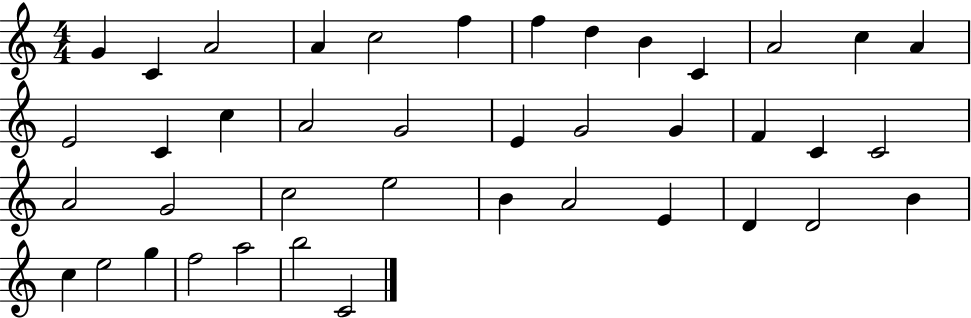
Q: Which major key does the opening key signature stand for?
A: C major